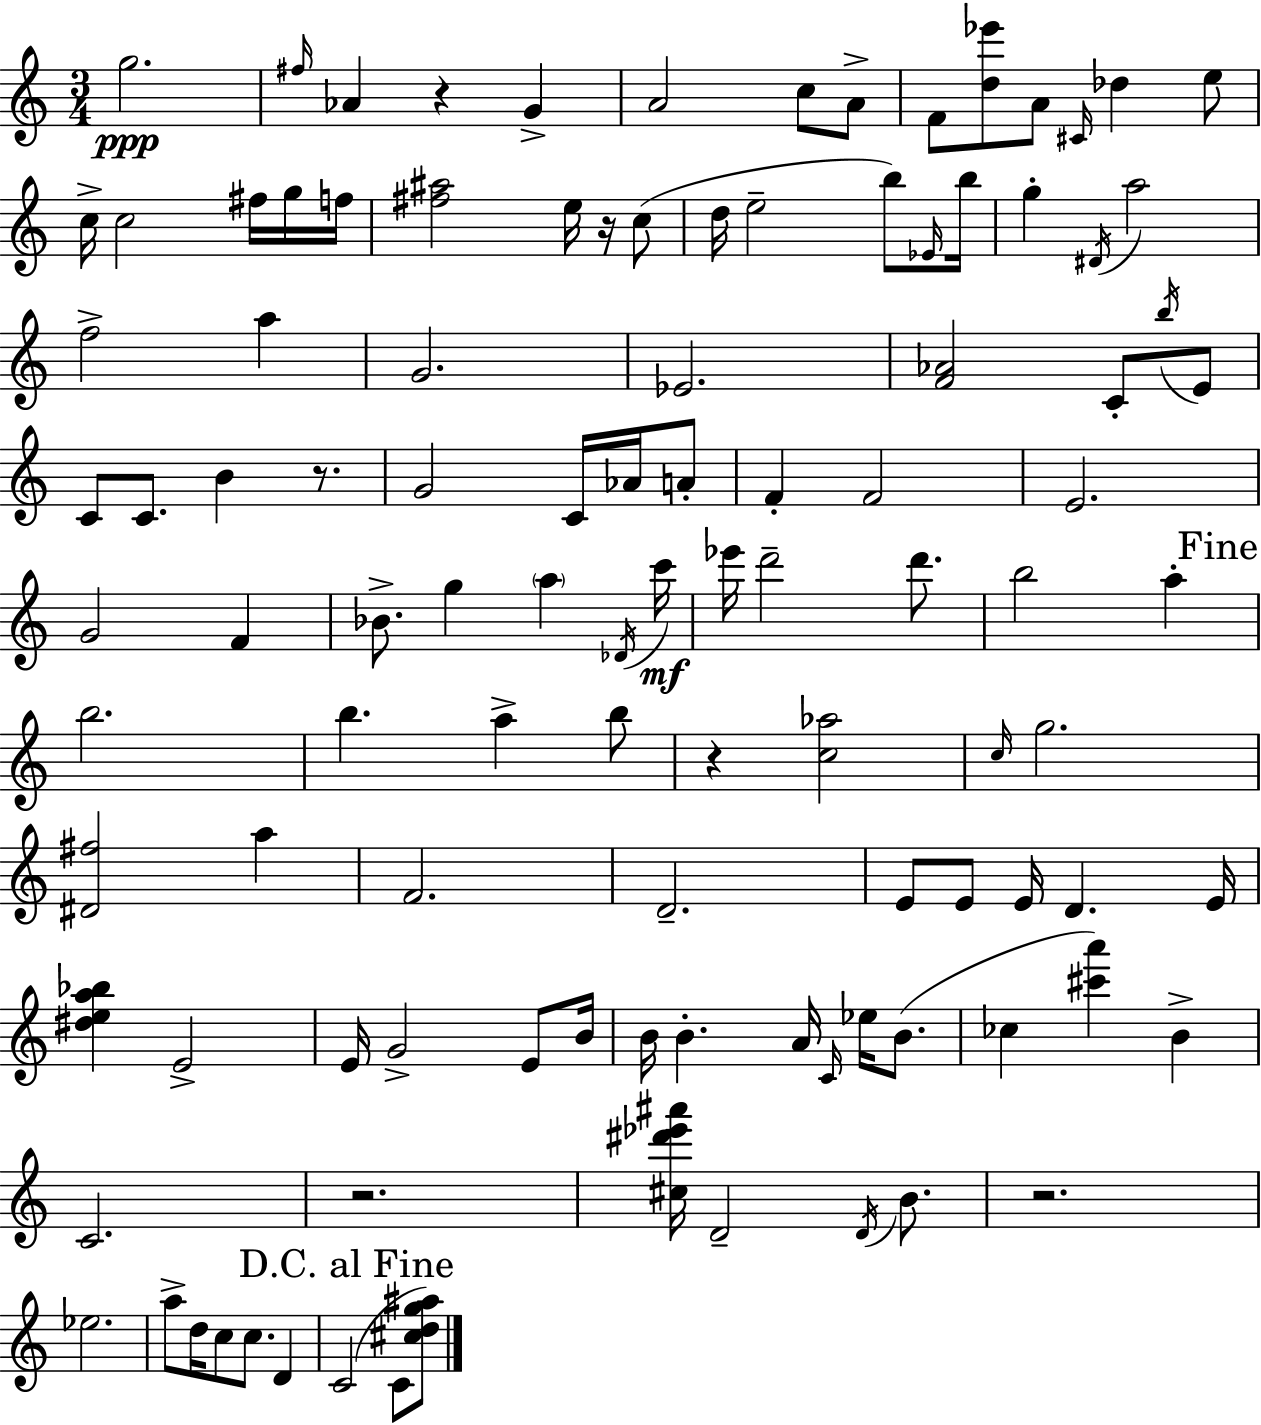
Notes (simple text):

G5/h. {F#5/s} Ab4/q R/q G4/q A4/h C5/e A4/e F4/e [D5,Eb6]/e A4/e {C#4/s} Db5/q E5/e C5/s C5/h F#5/s G5/s F5/s [F#5,A#5]/h E5/s R/s C5/e D5/s E5/h B5/e {Eb4/s} B5/s G5/q {D#4/s} A5/h F5/h A5/q G4/h. Eb4/h. [F4,Ab4]/h C4/e {B5/s} E4/e C4/e C4/e. B4/q R/e. G4/h C4/s Ab4/s A4/e F4/q F4/h E4/h. G4/h F4/q Bb4/e. G5/q A5/q {Db4/s} C6/s Eb6/s D6/h D6/e. B5/h A5/q B5/h. B5/q. A5/q B5/e R/q [C5,Ab5]/h {C5/s} G5/h. [D#4,F#5]/h A5/q F4/h. D4/h. E4/e E4/e E4/s D4/q. E4/s [D#5,E5,A5,Bb5]/q E4/h E4/s G4/h E4/e B4/s B4/s B4/q. A4/s {C4/s} Eb5/s B4/e. Cb5/q [C#6,A6]/q B4/q C4/h. R/h. [C#5,D#6,Eb6,A#6]/s D4/h {D4/s} B4/e. R/h. Eb5/h. A5/e D5/s C5/e C5/e. D4/q C4/h C4/e [C#5,D5,G5,A#5]/e